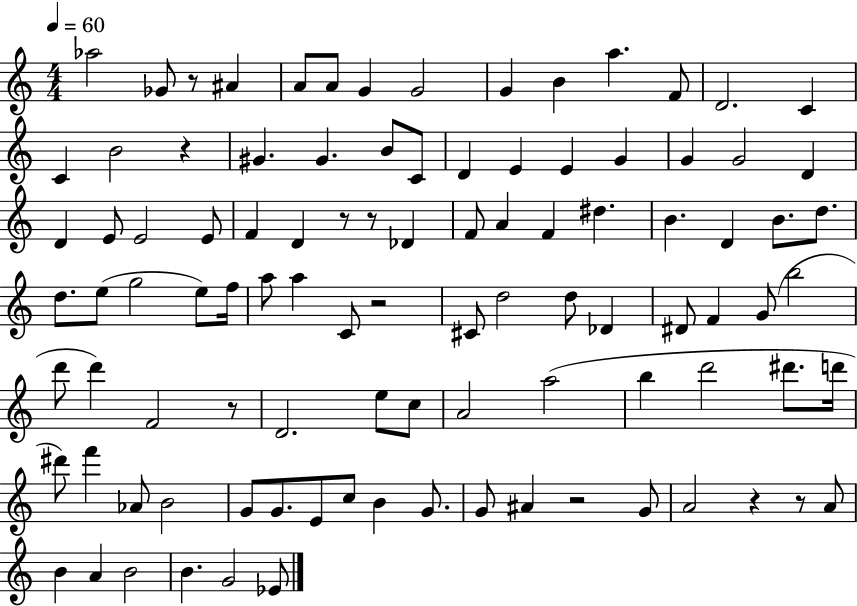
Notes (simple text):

Ab5/h Gb4/e R/e A#4/q A4/e A4/e G4/q G4/h G4/q B4/q A5/q. F4/e D4/h. C4/q C4/q B4/h R/q G#4/q. G#4/q. B4/e C4/e D4/q E4/q E4/q G4/q G4/q G4/h D4/q D4/q E4/e E4/h E4/e F4/q D4/q R/e R/e Db4/q F4/e A4/q F4/q D#5/q. B4/q. D4/q B4/e. D5/e. D5/e. E5/e G5/h E5/e F5/s A5/e A5/q C4/e R/h C#4/e D5/h D5/e Db4/q D#4/e F4/q G4/e B5/h D6/e D6/q F4/h R/e D4/h. E5/e C5/e A4/h A5/h B5/q D6/h D#6/e. D6/s D#6/e F6/q Ab4/e B4/h G4/e G4/e. E4/e C5/e B4/q G4/e. G4/e A#4/q R/h G4/e A4/h R/q R/e A4/e B4/q A4/q B4/h B4/q. G4/h Eb4/e